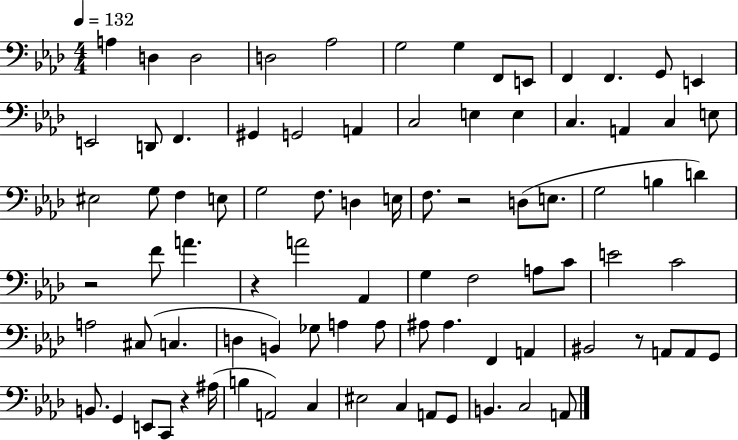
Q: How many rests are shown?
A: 5